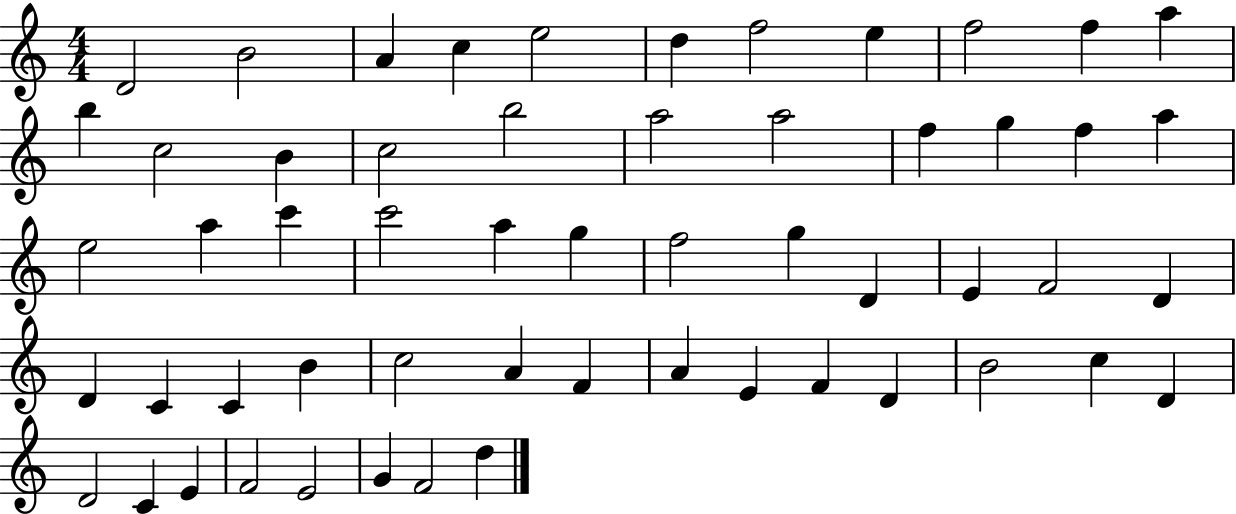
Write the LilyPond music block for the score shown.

{
  \clef treble
  \numericTimeSignature
  \time 4/4
  \key c \major
  d'2 b'2 | a'4 c''4 e''2 | d''4 f''2 e''4 | f''2 f''4 a''4 | \break b''4 c''2 b'4 | c''2 b''2 | a''2 a''2 | f''4 g''4 f''4 a''4 | \break e''2 a''4 c'''4 | c'''2 a''4 g''4 | f''2 g''4 d'4 | e'4 f'2 d'4 | \break d'4 c'4 c'4 b'4 | c''2 a'4 f'4 | a'4 e'4 f'4 d'4 | b'2 c''4 d'4 | \break d'2 c'4 e'4 | f'2 e'2 | g'4 f'2 d''4 | \bar "|."
}